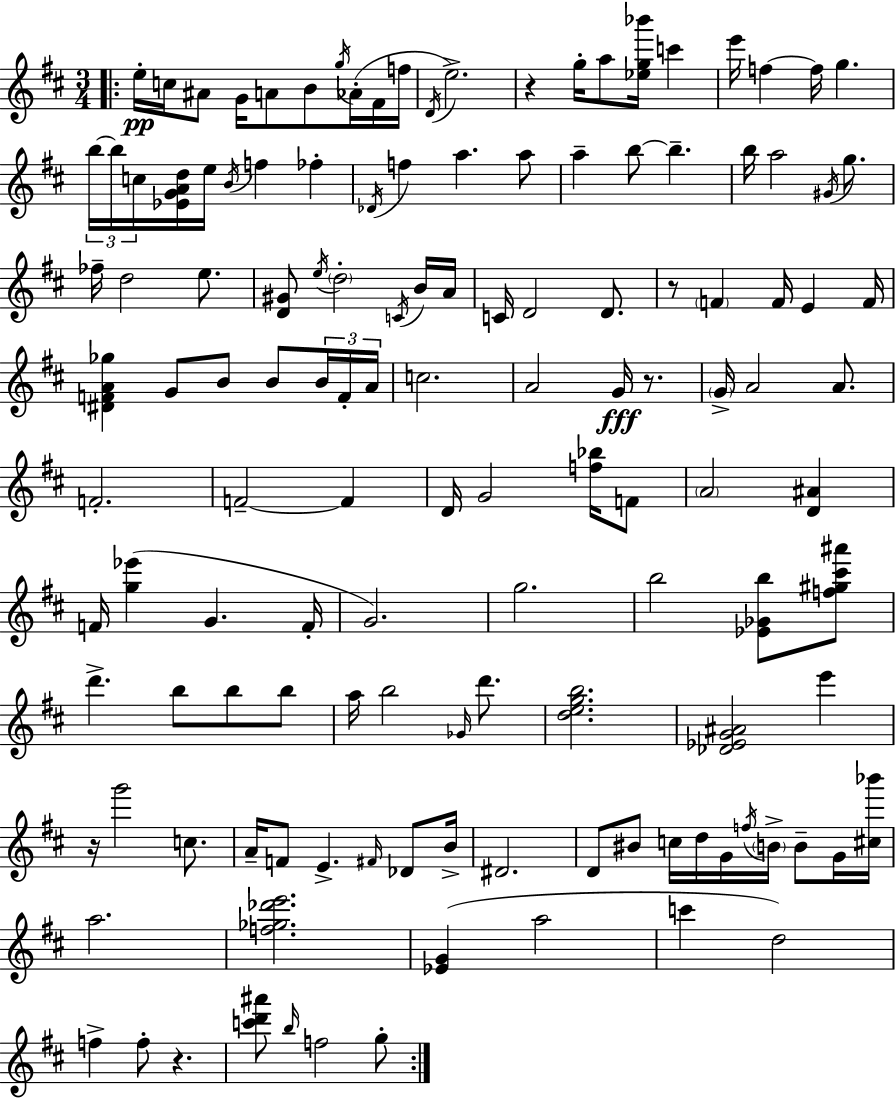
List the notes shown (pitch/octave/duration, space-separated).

E5/s C5/s A#4/e G4/s A4/e B4/e {G5/s} Ab4/s F#4/s F5/s {D4/s} E5/h. R/q G5/s A5/e [Eb5,G5,Bb6]/s C6/q E6/s F5/q F5/s G5/q. 3(B5/s B5/s C5/s) [Eb4,G4,A4,D5]/s E5/s {B4/s} F5/q Fb5/q {Db4/s} F5/q A5/q. A5/e A5/q B5/e B5/q. B5/s A5/h {G#4/s} G5/e. Fb5/s D5/h E5/e. [D4,G#4]/e {E5/s} D5/h {C4/s} B4/s A4/s C4/s D4/h D4/e. R/e F4/q F4/s E4/q F4/s [D#4,F4,A4,Gb5]/q G4/e B4/e B4/e 3(B4/s F4/s A4/s) C5/h. A4/h G4/s R/e. G4/s A4/h A4/e. F4/h. F4/h F4/q D4/s G4/h [F5,Bb5]/s F4/e A4/h [D4,A#4]/q F4/s [G5,Eb6]/q G4/q. F4/s G4/h. G5/h. B5/h [Eb4,Gb4,B5]/e [F5,G#5,C#6,A#6]/e D6/q. B5/e B5/e B5/e A5/s B5/h {Gb4/s} D6/e. [D5,E5,G5,B5]/h. [Db4,Eb4,G4,A#4]/h E6/q R/s G6/h C5/e. A4/s F4/e E4/q. {F#4/s} Db4/e B4/s D#4/h. D4/e B#4/e C5/s D5/s G4/s {F5/s} B4/s B4/e G4/s [C#5,Bb6]/s A5/h. [F5,Gb5,Db6,E6]/h. [Eb4,G4]/q A5/h C6/q D5/h F5/q F5/e R/q. [C6,D6,A#6]/e {B5/s} F5/h G5/e